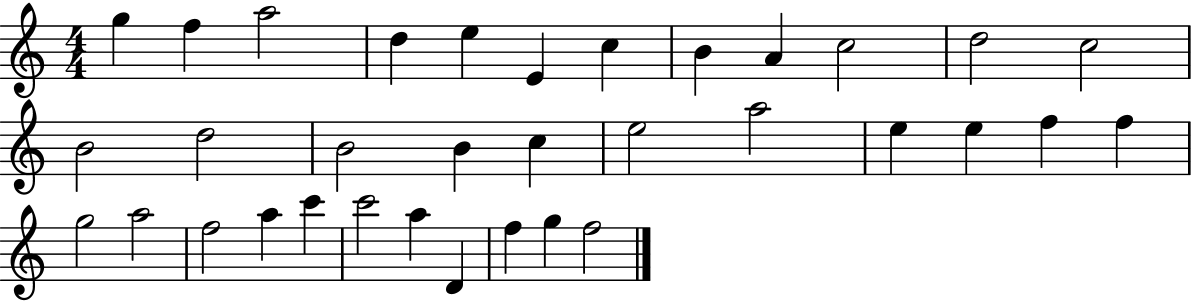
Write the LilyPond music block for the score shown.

{
  \clef treble
  \numericTimeSignature
  \time 4/4
  \key c \major
  g''4 f''4 a''2 | d''4 e''4 e'4 c''4 | b'4 a'4 c''2 | d''2 c''2 | \break b'2 d''2 | b'2 b'4 c''4 | e''2 a''2 | e''4 e''4 f''4 f''4 | \break g''2 a''2 | f''2 a''4 c'''4 | c'''2 a''4 d'4 | f''4 g''4 f''2 | \break \bar "|."
}